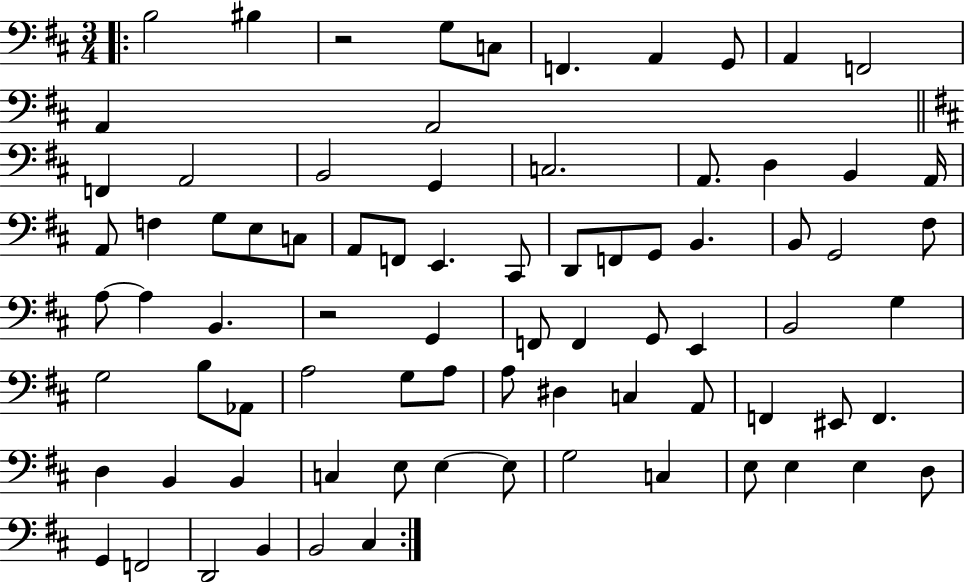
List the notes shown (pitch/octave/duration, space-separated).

B3/h B#3/q R/h G3/e C3/e F2/q. A2/q G2/e A2/q F2/h A2/q A2/h F2/q A2/h B2/h G2/q C3/h. A2/e. D3/q B2/q A2/s A2/e F3/q G3/e E3/e C3/e A2/e F2/e E2/q. C#2/e D2/e F2/e G2/e B2/q. B2/e G2/h F#3/e A3/e A3/q B2/q. R/h G2/q F2/e F2/q G2/e E2/q B2/h G3/q G3/h B3/e Ab2/e A3/h G3/e A3/e A3/e D#3/q C3/q A2/e F2/q E#2/e F2/q. D3/q B2/q B2/q C3/q E3/e E3/q E3/e G3/h C3/q E3/e E3/q E3/q D3/e G2/q F2/h D2/h B2/q B2/h C#3/q